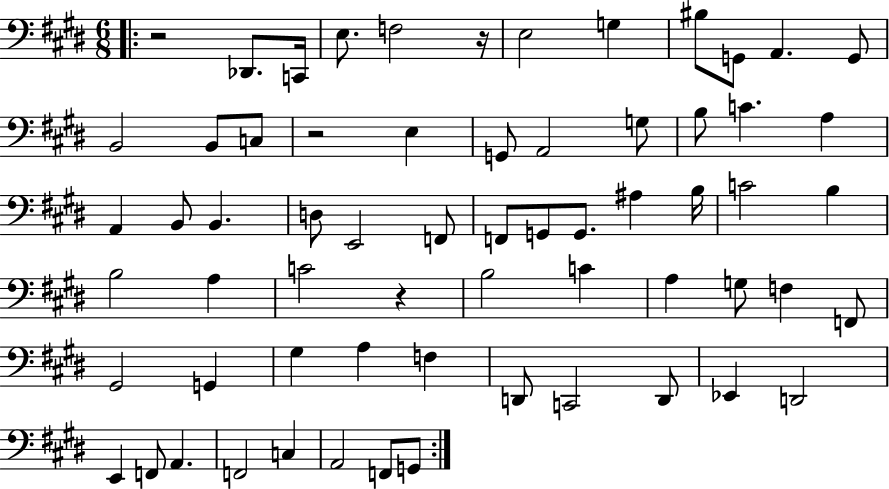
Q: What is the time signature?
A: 6/8